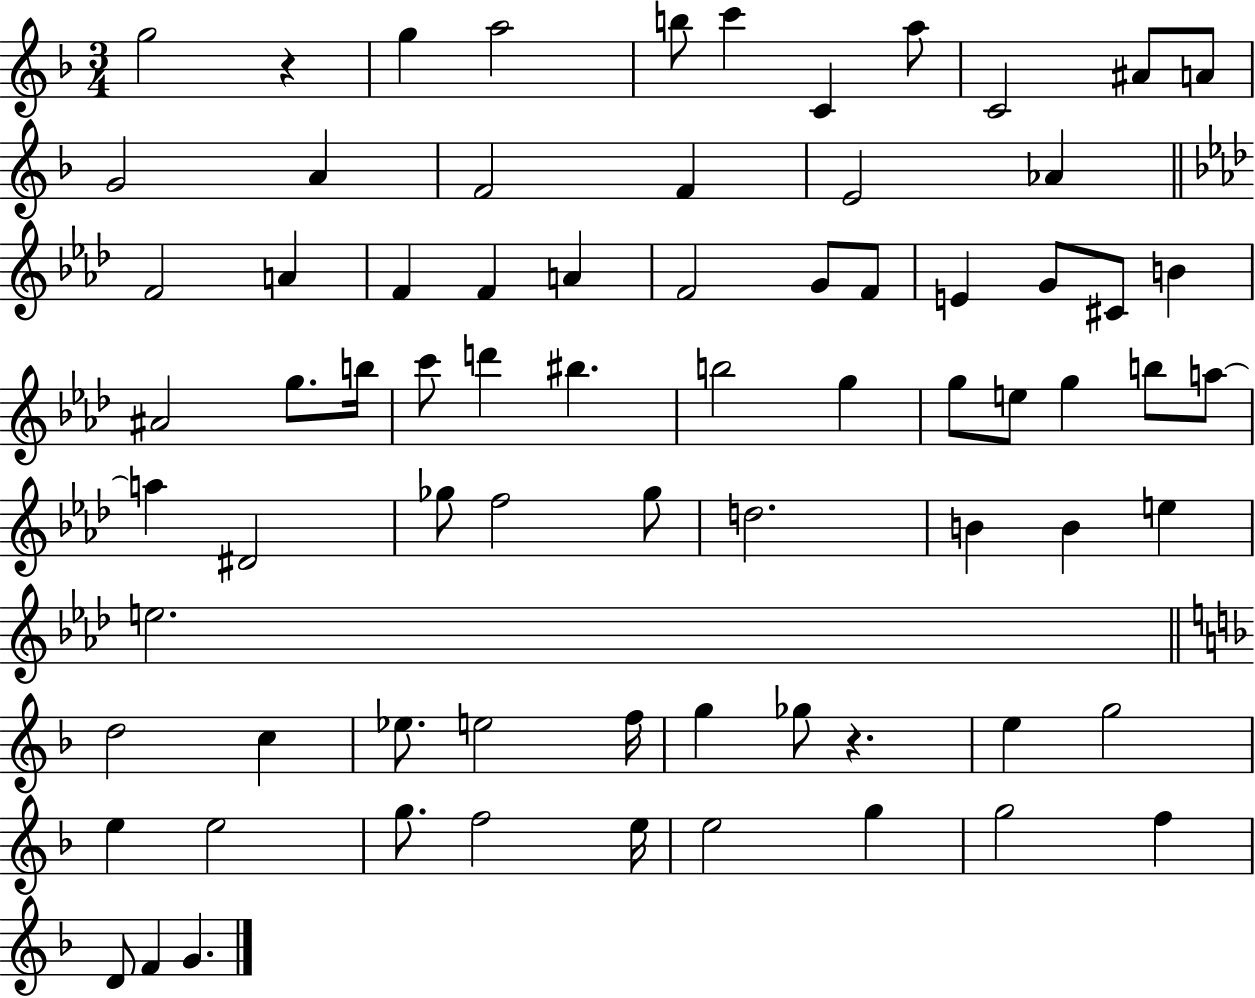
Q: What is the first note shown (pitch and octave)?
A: G5